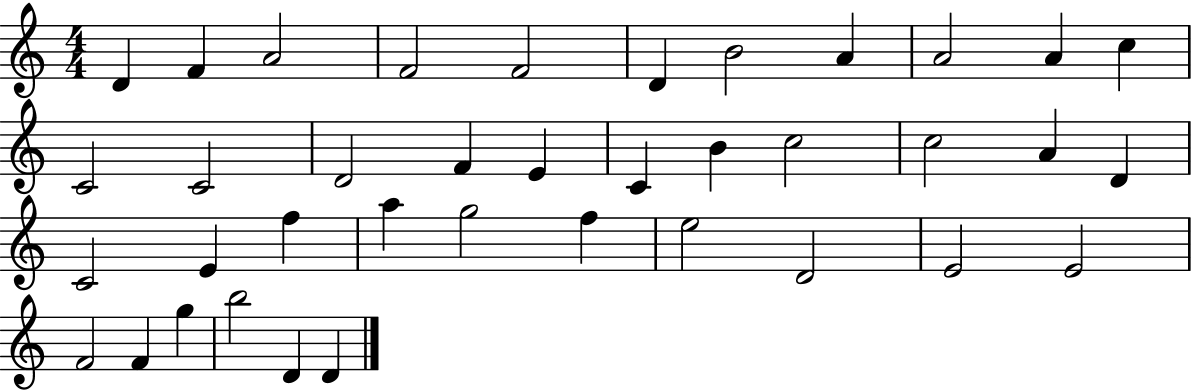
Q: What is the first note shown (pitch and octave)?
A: D4